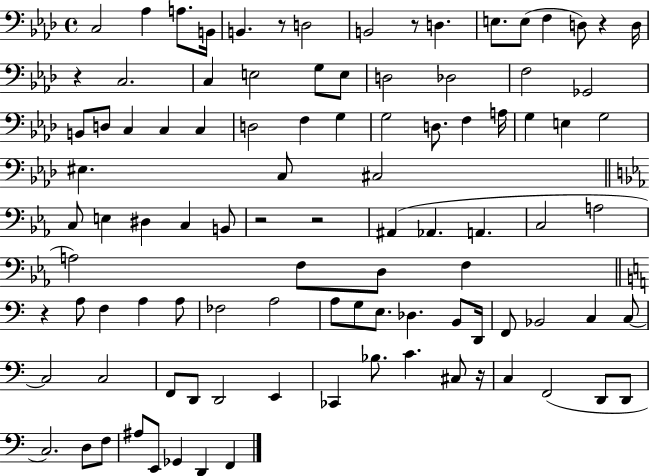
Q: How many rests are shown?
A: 8